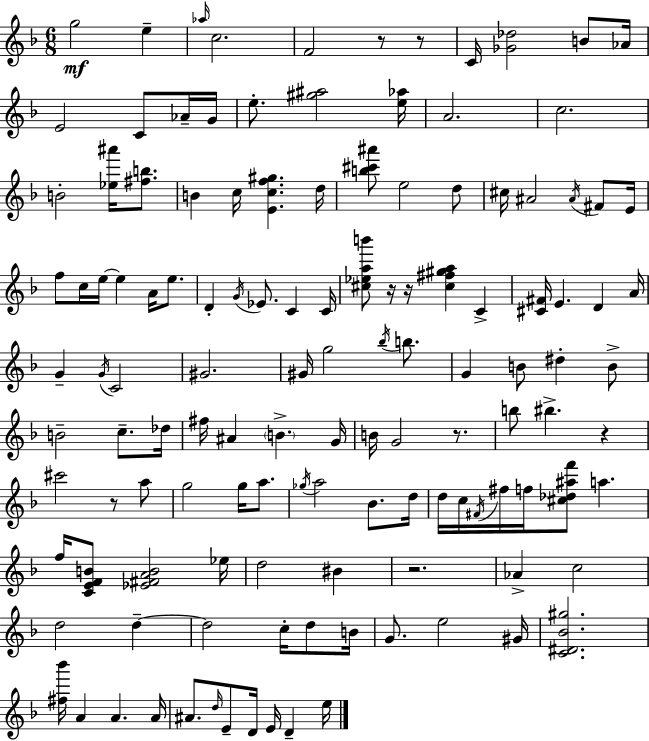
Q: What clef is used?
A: treble